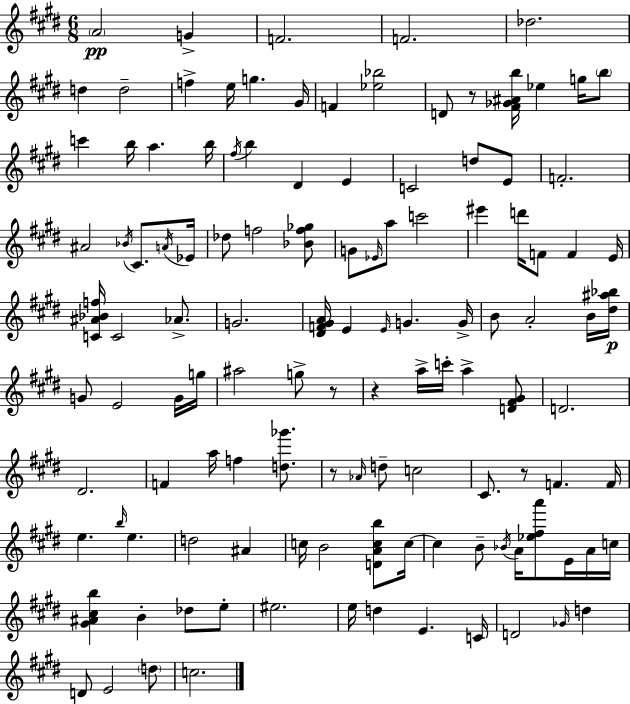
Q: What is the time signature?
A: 6/8